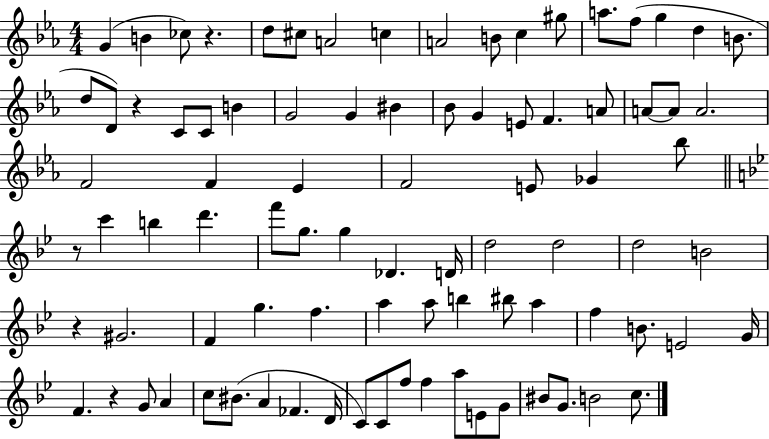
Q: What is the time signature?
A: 4/4